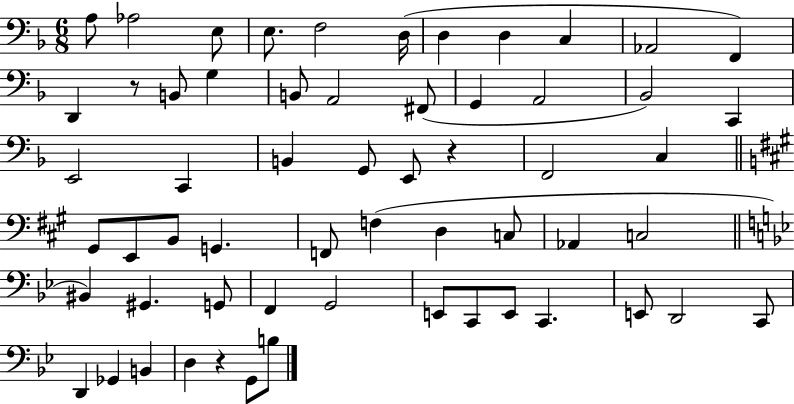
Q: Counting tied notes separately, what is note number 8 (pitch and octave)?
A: D3